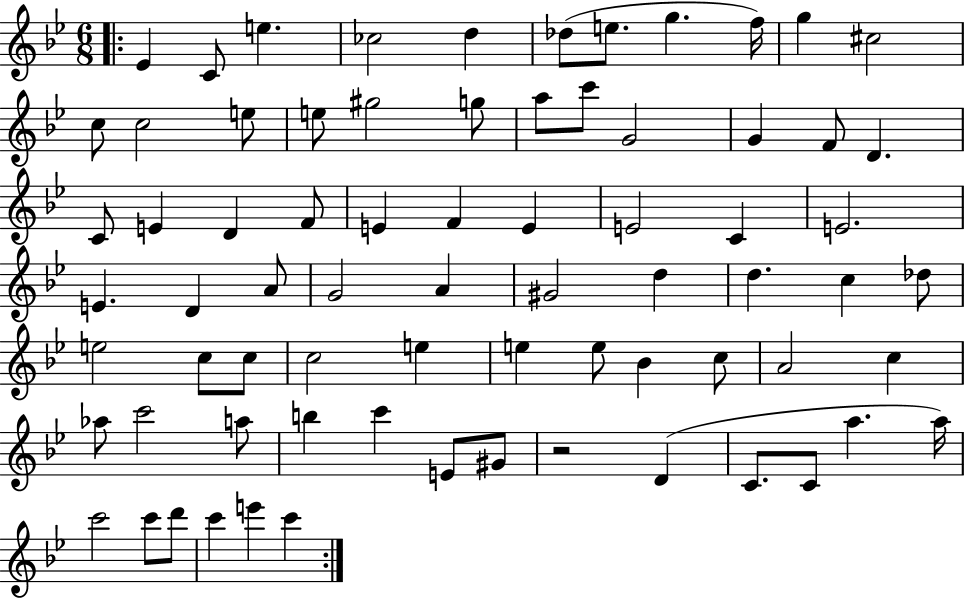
{
  \clef treble
  \numericTimeSignature
  \time 6/8
  \key bes \major
  \repeat volta 2 { \bar ".|:" ees'4 c'8 e''4. | ces''2 d''4 | des''8( e''8. g''4. f''16) | g''4 cis''2 | \break c''8 c''2 e''8 | e''8 gis''2 g''8 | a''8 c'''8 g'2 | g'4 f'8 d'4. | \break c'8 e'4 d'4 f'8 | e'4 f'4 e'4 | e'2 c'4 | e'2. | \break e'4. d'4 a'8 | g'2 a'4 | gis'2 d''4 | d''4. c''4 des''8 | \break e''2 c''8 c''8 | c''2 e''4 | e''4 e''8 bes'4 c''8 | a'2 c''4 | \break aes''8 c'''2 a''8 | b''4 c'''4 e'8 gis'8 | r2 d'4( | c'8. c'8 a''4. a''16) | \break c'''2 c'''8 d'''8 | c'''4 e'''4 c'''4 | }
}